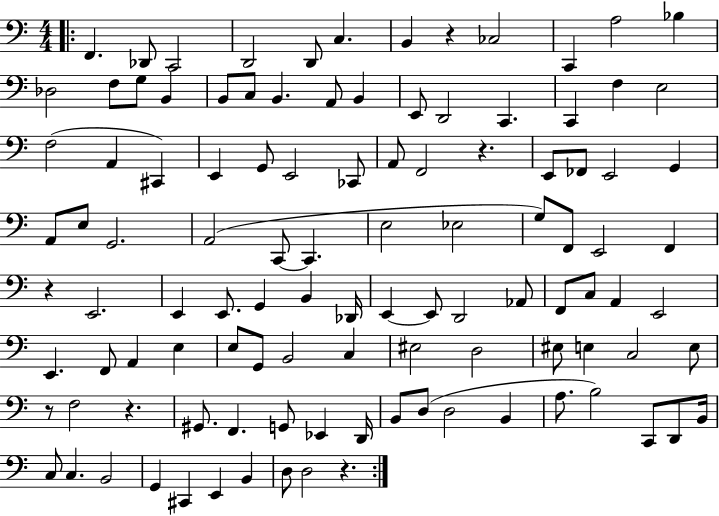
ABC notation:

X:1
T:
M:4/4
L:1/8
K:C clef=bass
|: F,,3 _D,, C,,4 | D,,4 D,, C,3 | B,,2 z2 _C,4 | C,,2 A,4 _B,2 |
_D,4 F, G, B,,2 | B,, C, B,,3 A,, B,,2 | E,, D,,4 C,,3 | C,,2 F,2 E,4 |
(F,4 A,,2 ^C,,2) | E,,2 G,, E,,4 _C,, | A,, F,,4 z3 | E,, _F,, E,,4 G,,2 |
A,, E, G,,6 | (A,,4 C,,- C,,3 | E,4 _E,4 | G,) F,, E,,4 F,,2 |
z2 E,,6 | E,,2 E,,3/2 G,,2 B,,2 _D,,/2 | E,,2- E,, D,,4 _A,, | F,, C, A,,2 E,,4 |
E,,3 F,, A,,2 E,2 | E, G,, B,,4 C,2 | ^E,4 D,4 | ^E, =E,2 C,4 =E, |
z F,4 z3 | ^G,,3/2 F,,3 =G,, _E,,2 D,,/2 | B,, (D, D,4 B,,2 | A,3/2 B,4) C,, D,, B,,/2 |
C, C,3 B,,4 | G,,2 ^C,,2 E,,2 B,,2 | D, D,4 z3 :|